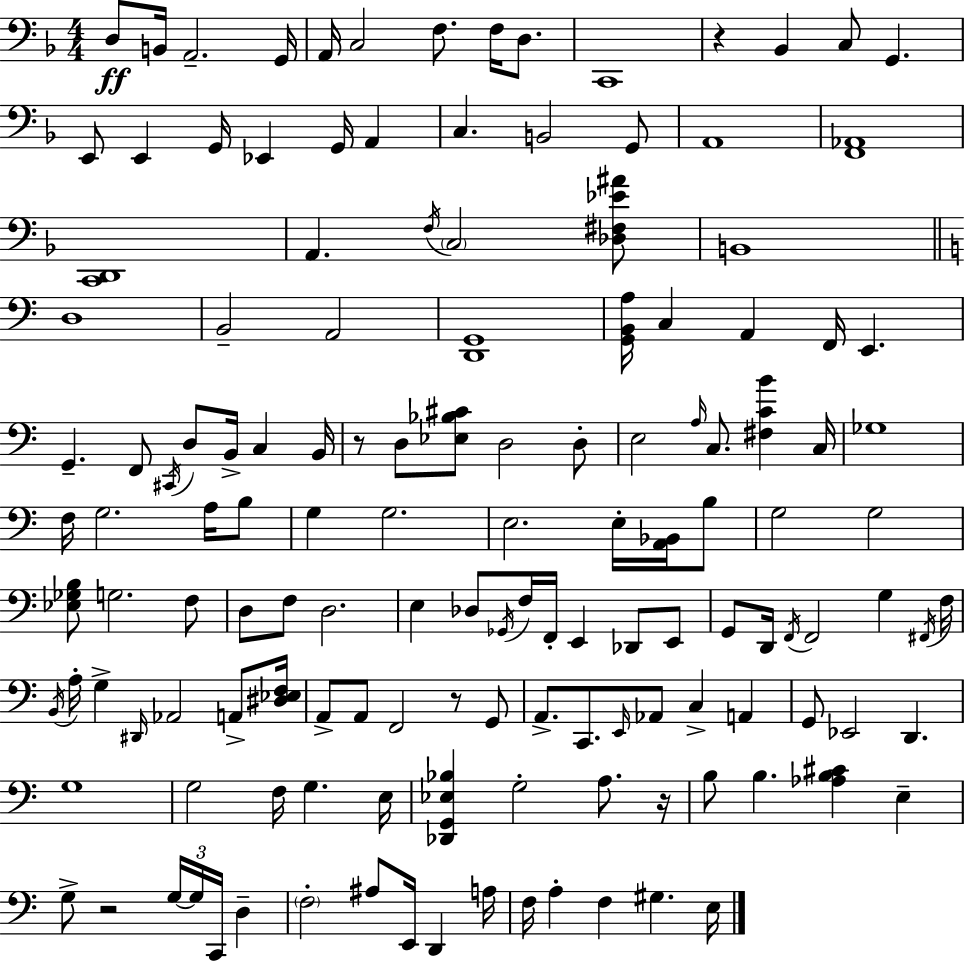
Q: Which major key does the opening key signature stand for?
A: F major